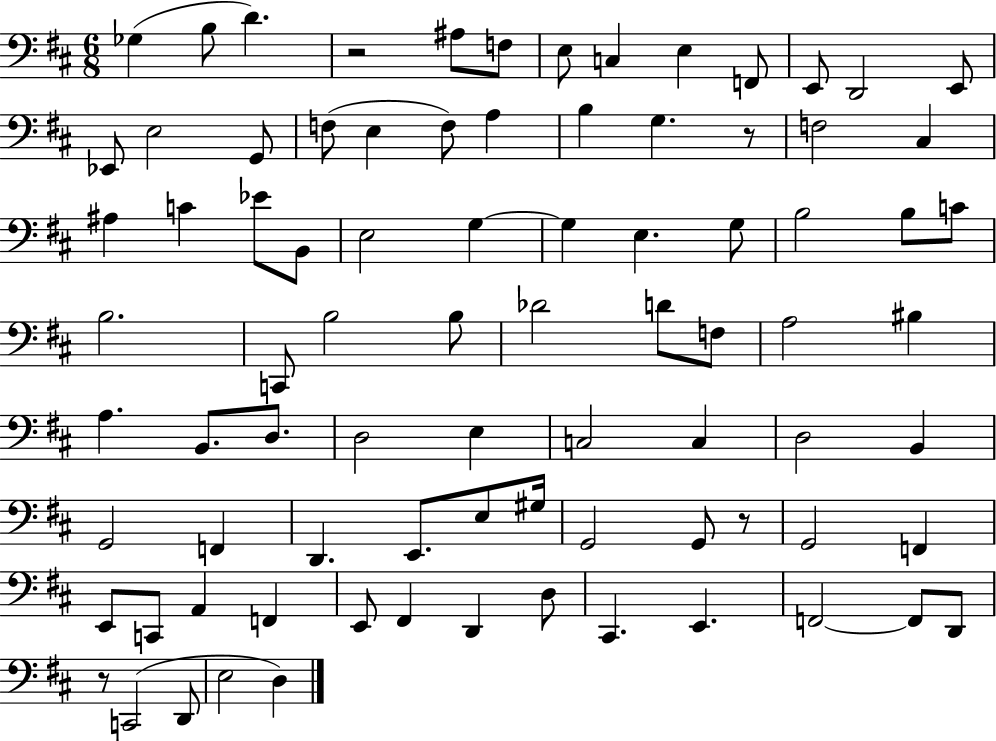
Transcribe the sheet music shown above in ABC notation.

X:1
T:
M:6/8
L:1/8
K:D clef=bass
(_G,2 B, D3) | z4 ^A, =F, | E, =C,2 E,2 =F,, | E,, D,,4 E,, |
_E,, =E,4 G,, | (=F, E,2 =F,) A,2 | B,2 G,3 z | =F,4 C,2 |
^A,2 =C2 _E B,, | E,4 G,2- | G,2 E,3 G, | B,4 B, =C |
B,6 | =C,, B,4 B, | _D4 =D =F, | A,4 ^B,2 |
A,3 B,,3/2 D,3/2 | D,4 E,2 | =C,4 =C,2 | D,4 B,,2 |
G,,4 =F,,2 | D,,3 E,,3/2 E, ^G,/2 | G,,4 G,, z | G,,4 =F,,2 |
E,, =C,, A,,2 =F,,2 | E,, F,,2 D,,2 D, | C,,3 E,,3 | =F,,4- =F,, D,, |
z (=C,,4 D,, | E,4 D,2) |]